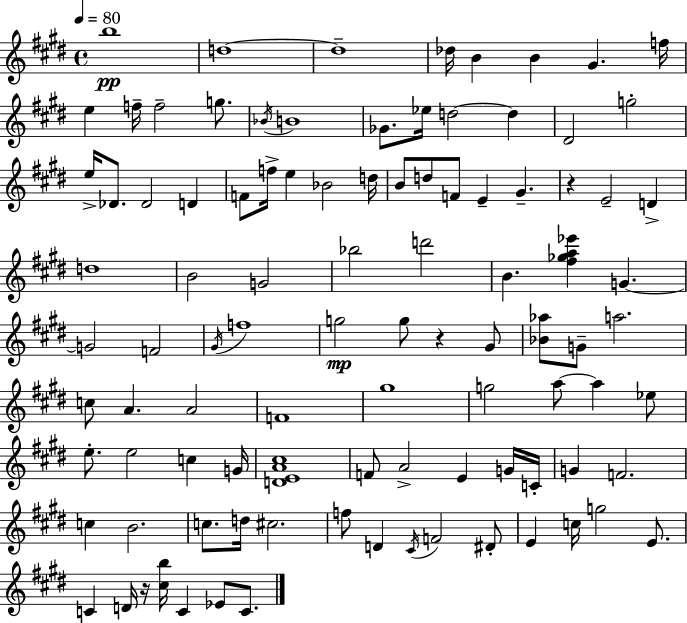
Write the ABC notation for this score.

X:1
T:
M:C
L:1/8
Q:1/4=80
K:E
!pp!b8 | =d8- | !tenuto!=d8 | _d/2 B2 B2 G3 =f/2 |
e2 !tenuto!=f/2 !tenuto!=f4 =g3/2 | {/_B/2} =B8 | _G3/2 _e/2 =d4- =d2 | D4 .=g4 |
!accent!e/2 _D3/2 _D4 =D2 | =F !accent!=f/2 e2 _B4 =d/2 | B =d =F !tenuto!E2 !tenuto!G3 | z2 !tenuto!E4 !accent!=D2 |
=d8 | B4 =G4 | _b4 =d'4 | B3 [f_ga_e']2 =G3- |
=G4 =F4 | {/G/2} =f8 | !mp!=g4 =g z2 ^G | [_B_a] !tenuto!=G =a6 |
=c A3 A4 | =F8 | g8 | =g4 a- a2 _e |
.e3/2 e4 =c2 =G/2 | [=DEAc]8 | =F !accent!A4 E2 =G/2 .=C/2 | =G2 =F6 |
=c2 B6 | =c3/2 =d/2 ^c6 | =f =D2 {/C/2} =F4 .^D | E2 =c/2 =g4 E3/2 |
=C2 =D/2 z/2 [^cb]/2 =C2 _E =C3/2 |]